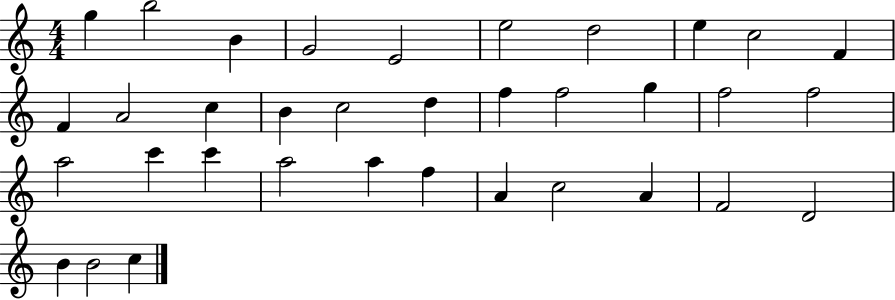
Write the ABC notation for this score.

X:1
T:
M:4/4
L:1/8
K:C
g2 b4 B2 | G4 E4 | e4 d4 | e2 c4 F2 |
F2 A4 c2 | B2 c4 d2 | f2 f4 g2 | f4 f4 |
a4 c'2 c'2 | a4 a2 f2 | A2 c4 A2 | F4 D4 |
B2 B4 c2 |]